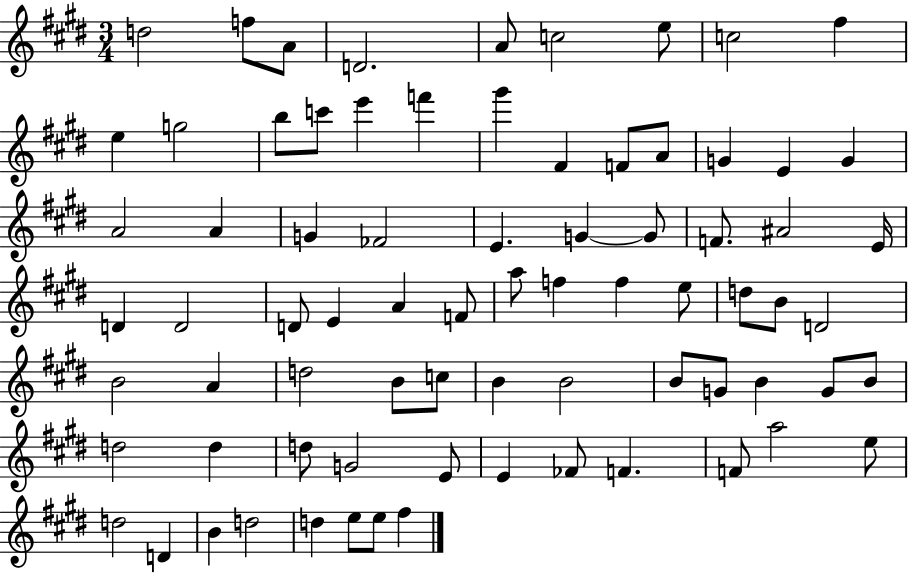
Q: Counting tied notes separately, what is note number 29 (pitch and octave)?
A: G4